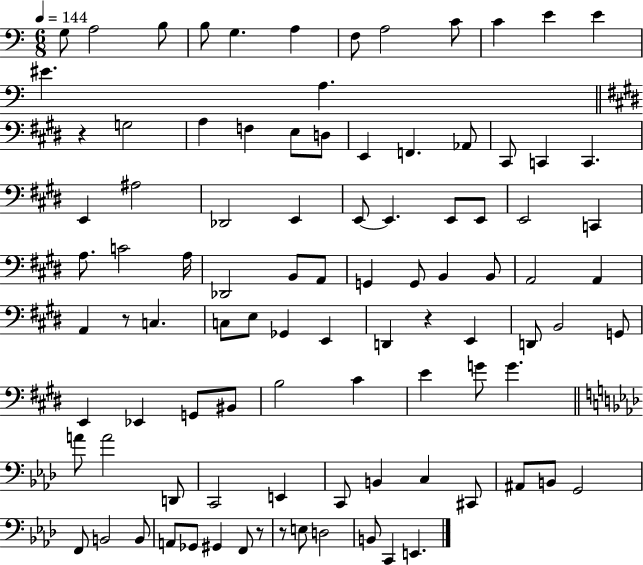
{
  \clef bass
  \numericTimeSignature
  \time 6/8
  \key c \major
  \tempo 4 = 144
  g8 a2 b8 | b8 g4. a4 | f8 a2 c'8 | c'4 e'4 e'4 | \break eis'4. a4. | \bar "||" \break \key e \major r4 g2 | a4 f4 e8 d8 | e,4 f,4. aes,8 | cis,8 c,4 c,4. | \break e,4 ais2 | des,2 e,4 | e,8~ e,4. e,8 e,8 | e,2 c,4 | \break a8. c'2 a16 | des,2 b,8 a,8 | g,4 g,8 b,4 b,8 | a,2 a,4 | \break a,4 r8 c4. | c8 e8 ges,4 e,4 | d,4 r4 e,4 | d,8 b,2 g,8 | \break e,4 ees,4 g,8 bis,8 | b2 cis'4 | e'4 g'8 g'4. | \bar "||" \break \key f \minor a'8 a'2 d,8 | c,2 e,4 | c,8 b,4 c4 cis,8 | ais,8 b,8 g,2 | \break f,8 b,2 b,8 | a,8 ges,8 gis,4 f,8 r8 | r8 e8 d2 | b,8 c,4 e,4. | \break \bar "|."
}